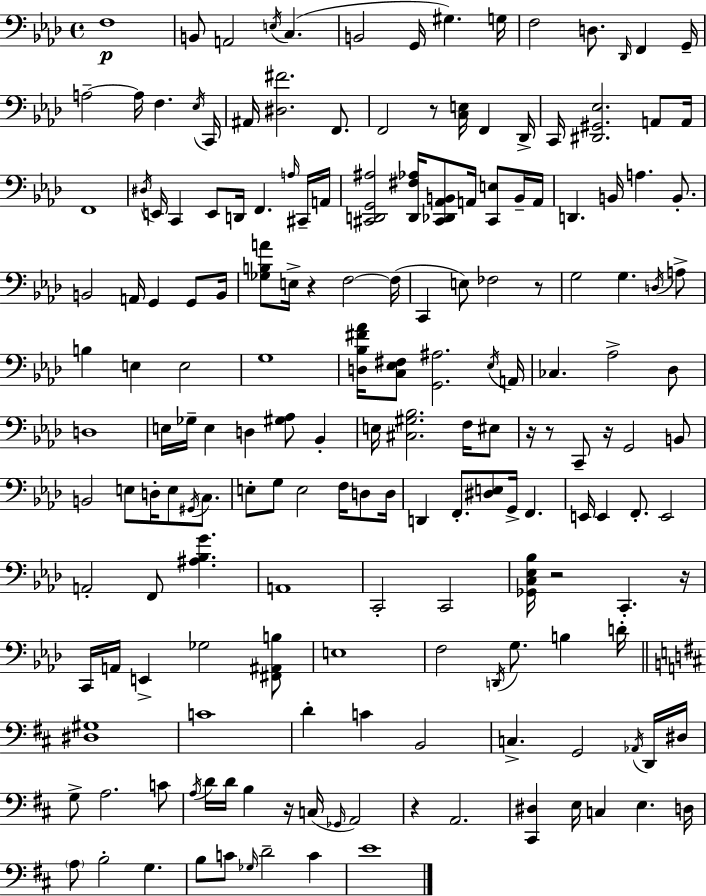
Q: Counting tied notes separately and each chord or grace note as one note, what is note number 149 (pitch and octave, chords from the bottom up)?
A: D4